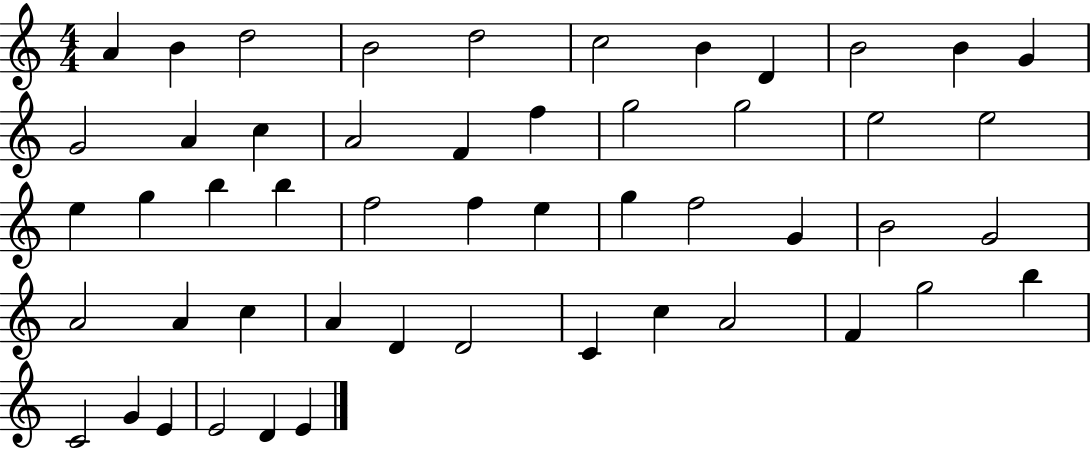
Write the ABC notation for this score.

X:1
T:
M:4/4
L:1/8
K:C
A2 B2 d4 | B4 d4 | c4 B2 D2 | B4 B2 G2 |
G4 A2 c2 | A4 F2 f2 | g4 g4 | e4 e4 |
e2 g2 b2 b2 | f4 f2 e2 | g2 f4 G2 | B4 G4 |
A4 A2 c2 | A2 D2 D4 | C2 c2 A4 | F2 g4 b2 |
C4 G2 E2 | E4 D2 E2 |]